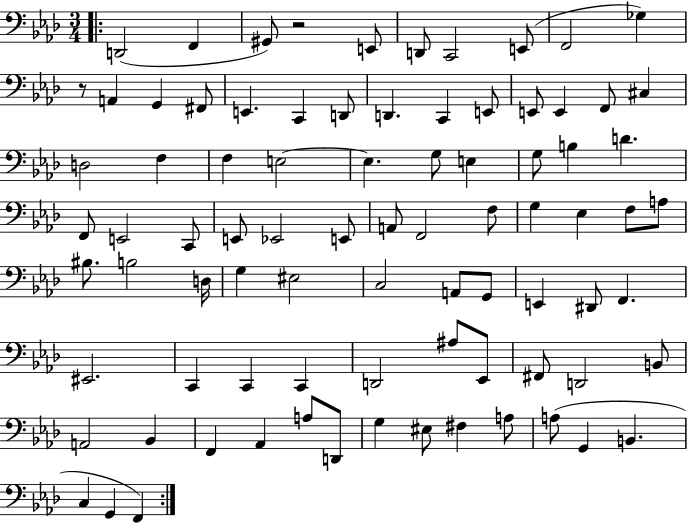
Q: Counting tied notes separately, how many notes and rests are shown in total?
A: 84